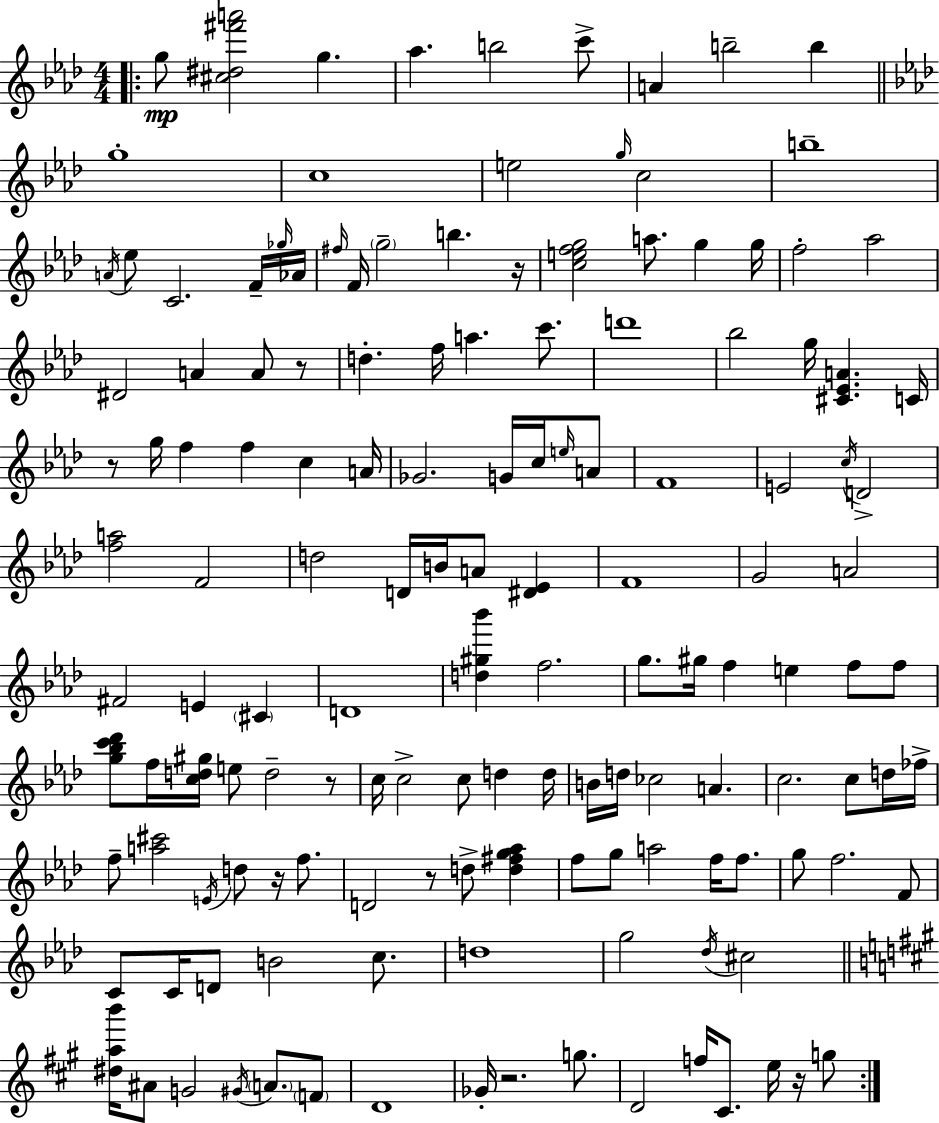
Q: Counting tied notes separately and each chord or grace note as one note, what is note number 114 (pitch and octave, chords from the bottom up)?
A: C4